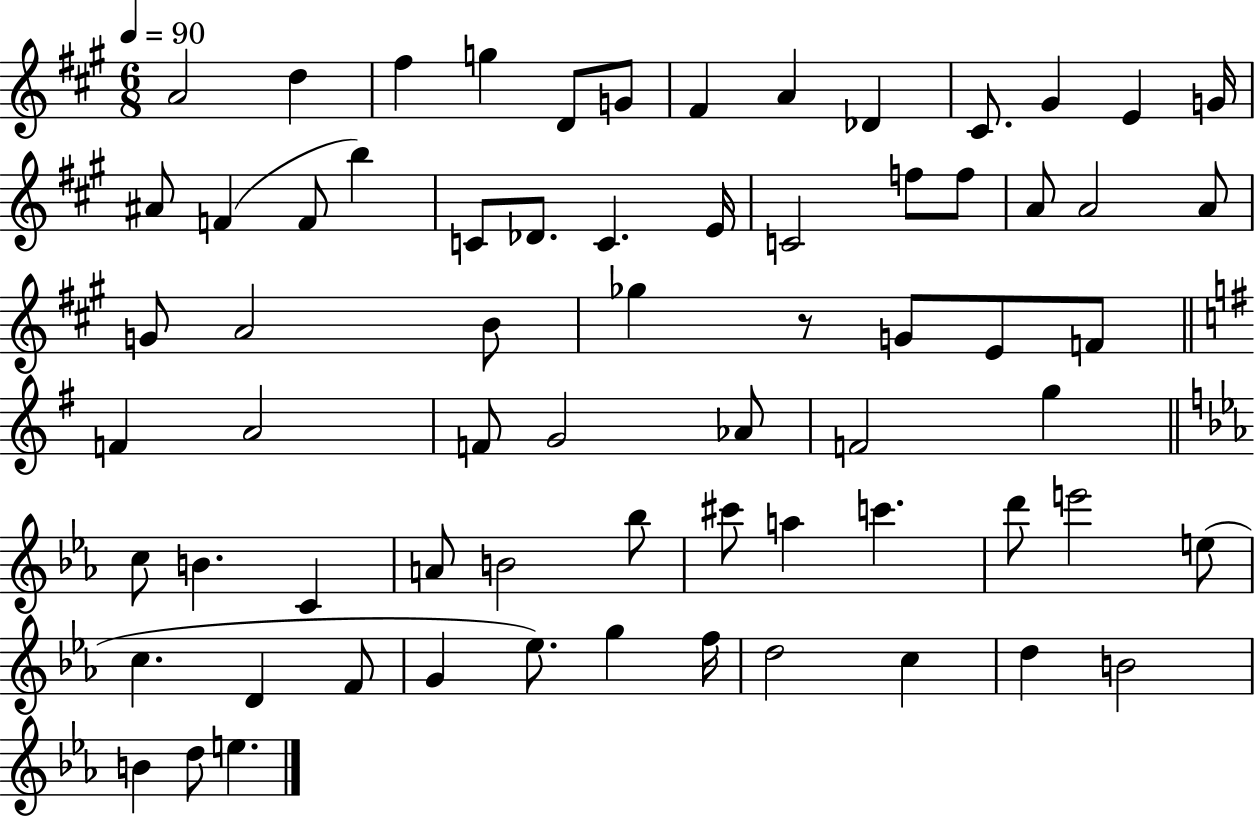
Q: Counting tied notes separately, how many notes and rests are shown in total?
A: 68